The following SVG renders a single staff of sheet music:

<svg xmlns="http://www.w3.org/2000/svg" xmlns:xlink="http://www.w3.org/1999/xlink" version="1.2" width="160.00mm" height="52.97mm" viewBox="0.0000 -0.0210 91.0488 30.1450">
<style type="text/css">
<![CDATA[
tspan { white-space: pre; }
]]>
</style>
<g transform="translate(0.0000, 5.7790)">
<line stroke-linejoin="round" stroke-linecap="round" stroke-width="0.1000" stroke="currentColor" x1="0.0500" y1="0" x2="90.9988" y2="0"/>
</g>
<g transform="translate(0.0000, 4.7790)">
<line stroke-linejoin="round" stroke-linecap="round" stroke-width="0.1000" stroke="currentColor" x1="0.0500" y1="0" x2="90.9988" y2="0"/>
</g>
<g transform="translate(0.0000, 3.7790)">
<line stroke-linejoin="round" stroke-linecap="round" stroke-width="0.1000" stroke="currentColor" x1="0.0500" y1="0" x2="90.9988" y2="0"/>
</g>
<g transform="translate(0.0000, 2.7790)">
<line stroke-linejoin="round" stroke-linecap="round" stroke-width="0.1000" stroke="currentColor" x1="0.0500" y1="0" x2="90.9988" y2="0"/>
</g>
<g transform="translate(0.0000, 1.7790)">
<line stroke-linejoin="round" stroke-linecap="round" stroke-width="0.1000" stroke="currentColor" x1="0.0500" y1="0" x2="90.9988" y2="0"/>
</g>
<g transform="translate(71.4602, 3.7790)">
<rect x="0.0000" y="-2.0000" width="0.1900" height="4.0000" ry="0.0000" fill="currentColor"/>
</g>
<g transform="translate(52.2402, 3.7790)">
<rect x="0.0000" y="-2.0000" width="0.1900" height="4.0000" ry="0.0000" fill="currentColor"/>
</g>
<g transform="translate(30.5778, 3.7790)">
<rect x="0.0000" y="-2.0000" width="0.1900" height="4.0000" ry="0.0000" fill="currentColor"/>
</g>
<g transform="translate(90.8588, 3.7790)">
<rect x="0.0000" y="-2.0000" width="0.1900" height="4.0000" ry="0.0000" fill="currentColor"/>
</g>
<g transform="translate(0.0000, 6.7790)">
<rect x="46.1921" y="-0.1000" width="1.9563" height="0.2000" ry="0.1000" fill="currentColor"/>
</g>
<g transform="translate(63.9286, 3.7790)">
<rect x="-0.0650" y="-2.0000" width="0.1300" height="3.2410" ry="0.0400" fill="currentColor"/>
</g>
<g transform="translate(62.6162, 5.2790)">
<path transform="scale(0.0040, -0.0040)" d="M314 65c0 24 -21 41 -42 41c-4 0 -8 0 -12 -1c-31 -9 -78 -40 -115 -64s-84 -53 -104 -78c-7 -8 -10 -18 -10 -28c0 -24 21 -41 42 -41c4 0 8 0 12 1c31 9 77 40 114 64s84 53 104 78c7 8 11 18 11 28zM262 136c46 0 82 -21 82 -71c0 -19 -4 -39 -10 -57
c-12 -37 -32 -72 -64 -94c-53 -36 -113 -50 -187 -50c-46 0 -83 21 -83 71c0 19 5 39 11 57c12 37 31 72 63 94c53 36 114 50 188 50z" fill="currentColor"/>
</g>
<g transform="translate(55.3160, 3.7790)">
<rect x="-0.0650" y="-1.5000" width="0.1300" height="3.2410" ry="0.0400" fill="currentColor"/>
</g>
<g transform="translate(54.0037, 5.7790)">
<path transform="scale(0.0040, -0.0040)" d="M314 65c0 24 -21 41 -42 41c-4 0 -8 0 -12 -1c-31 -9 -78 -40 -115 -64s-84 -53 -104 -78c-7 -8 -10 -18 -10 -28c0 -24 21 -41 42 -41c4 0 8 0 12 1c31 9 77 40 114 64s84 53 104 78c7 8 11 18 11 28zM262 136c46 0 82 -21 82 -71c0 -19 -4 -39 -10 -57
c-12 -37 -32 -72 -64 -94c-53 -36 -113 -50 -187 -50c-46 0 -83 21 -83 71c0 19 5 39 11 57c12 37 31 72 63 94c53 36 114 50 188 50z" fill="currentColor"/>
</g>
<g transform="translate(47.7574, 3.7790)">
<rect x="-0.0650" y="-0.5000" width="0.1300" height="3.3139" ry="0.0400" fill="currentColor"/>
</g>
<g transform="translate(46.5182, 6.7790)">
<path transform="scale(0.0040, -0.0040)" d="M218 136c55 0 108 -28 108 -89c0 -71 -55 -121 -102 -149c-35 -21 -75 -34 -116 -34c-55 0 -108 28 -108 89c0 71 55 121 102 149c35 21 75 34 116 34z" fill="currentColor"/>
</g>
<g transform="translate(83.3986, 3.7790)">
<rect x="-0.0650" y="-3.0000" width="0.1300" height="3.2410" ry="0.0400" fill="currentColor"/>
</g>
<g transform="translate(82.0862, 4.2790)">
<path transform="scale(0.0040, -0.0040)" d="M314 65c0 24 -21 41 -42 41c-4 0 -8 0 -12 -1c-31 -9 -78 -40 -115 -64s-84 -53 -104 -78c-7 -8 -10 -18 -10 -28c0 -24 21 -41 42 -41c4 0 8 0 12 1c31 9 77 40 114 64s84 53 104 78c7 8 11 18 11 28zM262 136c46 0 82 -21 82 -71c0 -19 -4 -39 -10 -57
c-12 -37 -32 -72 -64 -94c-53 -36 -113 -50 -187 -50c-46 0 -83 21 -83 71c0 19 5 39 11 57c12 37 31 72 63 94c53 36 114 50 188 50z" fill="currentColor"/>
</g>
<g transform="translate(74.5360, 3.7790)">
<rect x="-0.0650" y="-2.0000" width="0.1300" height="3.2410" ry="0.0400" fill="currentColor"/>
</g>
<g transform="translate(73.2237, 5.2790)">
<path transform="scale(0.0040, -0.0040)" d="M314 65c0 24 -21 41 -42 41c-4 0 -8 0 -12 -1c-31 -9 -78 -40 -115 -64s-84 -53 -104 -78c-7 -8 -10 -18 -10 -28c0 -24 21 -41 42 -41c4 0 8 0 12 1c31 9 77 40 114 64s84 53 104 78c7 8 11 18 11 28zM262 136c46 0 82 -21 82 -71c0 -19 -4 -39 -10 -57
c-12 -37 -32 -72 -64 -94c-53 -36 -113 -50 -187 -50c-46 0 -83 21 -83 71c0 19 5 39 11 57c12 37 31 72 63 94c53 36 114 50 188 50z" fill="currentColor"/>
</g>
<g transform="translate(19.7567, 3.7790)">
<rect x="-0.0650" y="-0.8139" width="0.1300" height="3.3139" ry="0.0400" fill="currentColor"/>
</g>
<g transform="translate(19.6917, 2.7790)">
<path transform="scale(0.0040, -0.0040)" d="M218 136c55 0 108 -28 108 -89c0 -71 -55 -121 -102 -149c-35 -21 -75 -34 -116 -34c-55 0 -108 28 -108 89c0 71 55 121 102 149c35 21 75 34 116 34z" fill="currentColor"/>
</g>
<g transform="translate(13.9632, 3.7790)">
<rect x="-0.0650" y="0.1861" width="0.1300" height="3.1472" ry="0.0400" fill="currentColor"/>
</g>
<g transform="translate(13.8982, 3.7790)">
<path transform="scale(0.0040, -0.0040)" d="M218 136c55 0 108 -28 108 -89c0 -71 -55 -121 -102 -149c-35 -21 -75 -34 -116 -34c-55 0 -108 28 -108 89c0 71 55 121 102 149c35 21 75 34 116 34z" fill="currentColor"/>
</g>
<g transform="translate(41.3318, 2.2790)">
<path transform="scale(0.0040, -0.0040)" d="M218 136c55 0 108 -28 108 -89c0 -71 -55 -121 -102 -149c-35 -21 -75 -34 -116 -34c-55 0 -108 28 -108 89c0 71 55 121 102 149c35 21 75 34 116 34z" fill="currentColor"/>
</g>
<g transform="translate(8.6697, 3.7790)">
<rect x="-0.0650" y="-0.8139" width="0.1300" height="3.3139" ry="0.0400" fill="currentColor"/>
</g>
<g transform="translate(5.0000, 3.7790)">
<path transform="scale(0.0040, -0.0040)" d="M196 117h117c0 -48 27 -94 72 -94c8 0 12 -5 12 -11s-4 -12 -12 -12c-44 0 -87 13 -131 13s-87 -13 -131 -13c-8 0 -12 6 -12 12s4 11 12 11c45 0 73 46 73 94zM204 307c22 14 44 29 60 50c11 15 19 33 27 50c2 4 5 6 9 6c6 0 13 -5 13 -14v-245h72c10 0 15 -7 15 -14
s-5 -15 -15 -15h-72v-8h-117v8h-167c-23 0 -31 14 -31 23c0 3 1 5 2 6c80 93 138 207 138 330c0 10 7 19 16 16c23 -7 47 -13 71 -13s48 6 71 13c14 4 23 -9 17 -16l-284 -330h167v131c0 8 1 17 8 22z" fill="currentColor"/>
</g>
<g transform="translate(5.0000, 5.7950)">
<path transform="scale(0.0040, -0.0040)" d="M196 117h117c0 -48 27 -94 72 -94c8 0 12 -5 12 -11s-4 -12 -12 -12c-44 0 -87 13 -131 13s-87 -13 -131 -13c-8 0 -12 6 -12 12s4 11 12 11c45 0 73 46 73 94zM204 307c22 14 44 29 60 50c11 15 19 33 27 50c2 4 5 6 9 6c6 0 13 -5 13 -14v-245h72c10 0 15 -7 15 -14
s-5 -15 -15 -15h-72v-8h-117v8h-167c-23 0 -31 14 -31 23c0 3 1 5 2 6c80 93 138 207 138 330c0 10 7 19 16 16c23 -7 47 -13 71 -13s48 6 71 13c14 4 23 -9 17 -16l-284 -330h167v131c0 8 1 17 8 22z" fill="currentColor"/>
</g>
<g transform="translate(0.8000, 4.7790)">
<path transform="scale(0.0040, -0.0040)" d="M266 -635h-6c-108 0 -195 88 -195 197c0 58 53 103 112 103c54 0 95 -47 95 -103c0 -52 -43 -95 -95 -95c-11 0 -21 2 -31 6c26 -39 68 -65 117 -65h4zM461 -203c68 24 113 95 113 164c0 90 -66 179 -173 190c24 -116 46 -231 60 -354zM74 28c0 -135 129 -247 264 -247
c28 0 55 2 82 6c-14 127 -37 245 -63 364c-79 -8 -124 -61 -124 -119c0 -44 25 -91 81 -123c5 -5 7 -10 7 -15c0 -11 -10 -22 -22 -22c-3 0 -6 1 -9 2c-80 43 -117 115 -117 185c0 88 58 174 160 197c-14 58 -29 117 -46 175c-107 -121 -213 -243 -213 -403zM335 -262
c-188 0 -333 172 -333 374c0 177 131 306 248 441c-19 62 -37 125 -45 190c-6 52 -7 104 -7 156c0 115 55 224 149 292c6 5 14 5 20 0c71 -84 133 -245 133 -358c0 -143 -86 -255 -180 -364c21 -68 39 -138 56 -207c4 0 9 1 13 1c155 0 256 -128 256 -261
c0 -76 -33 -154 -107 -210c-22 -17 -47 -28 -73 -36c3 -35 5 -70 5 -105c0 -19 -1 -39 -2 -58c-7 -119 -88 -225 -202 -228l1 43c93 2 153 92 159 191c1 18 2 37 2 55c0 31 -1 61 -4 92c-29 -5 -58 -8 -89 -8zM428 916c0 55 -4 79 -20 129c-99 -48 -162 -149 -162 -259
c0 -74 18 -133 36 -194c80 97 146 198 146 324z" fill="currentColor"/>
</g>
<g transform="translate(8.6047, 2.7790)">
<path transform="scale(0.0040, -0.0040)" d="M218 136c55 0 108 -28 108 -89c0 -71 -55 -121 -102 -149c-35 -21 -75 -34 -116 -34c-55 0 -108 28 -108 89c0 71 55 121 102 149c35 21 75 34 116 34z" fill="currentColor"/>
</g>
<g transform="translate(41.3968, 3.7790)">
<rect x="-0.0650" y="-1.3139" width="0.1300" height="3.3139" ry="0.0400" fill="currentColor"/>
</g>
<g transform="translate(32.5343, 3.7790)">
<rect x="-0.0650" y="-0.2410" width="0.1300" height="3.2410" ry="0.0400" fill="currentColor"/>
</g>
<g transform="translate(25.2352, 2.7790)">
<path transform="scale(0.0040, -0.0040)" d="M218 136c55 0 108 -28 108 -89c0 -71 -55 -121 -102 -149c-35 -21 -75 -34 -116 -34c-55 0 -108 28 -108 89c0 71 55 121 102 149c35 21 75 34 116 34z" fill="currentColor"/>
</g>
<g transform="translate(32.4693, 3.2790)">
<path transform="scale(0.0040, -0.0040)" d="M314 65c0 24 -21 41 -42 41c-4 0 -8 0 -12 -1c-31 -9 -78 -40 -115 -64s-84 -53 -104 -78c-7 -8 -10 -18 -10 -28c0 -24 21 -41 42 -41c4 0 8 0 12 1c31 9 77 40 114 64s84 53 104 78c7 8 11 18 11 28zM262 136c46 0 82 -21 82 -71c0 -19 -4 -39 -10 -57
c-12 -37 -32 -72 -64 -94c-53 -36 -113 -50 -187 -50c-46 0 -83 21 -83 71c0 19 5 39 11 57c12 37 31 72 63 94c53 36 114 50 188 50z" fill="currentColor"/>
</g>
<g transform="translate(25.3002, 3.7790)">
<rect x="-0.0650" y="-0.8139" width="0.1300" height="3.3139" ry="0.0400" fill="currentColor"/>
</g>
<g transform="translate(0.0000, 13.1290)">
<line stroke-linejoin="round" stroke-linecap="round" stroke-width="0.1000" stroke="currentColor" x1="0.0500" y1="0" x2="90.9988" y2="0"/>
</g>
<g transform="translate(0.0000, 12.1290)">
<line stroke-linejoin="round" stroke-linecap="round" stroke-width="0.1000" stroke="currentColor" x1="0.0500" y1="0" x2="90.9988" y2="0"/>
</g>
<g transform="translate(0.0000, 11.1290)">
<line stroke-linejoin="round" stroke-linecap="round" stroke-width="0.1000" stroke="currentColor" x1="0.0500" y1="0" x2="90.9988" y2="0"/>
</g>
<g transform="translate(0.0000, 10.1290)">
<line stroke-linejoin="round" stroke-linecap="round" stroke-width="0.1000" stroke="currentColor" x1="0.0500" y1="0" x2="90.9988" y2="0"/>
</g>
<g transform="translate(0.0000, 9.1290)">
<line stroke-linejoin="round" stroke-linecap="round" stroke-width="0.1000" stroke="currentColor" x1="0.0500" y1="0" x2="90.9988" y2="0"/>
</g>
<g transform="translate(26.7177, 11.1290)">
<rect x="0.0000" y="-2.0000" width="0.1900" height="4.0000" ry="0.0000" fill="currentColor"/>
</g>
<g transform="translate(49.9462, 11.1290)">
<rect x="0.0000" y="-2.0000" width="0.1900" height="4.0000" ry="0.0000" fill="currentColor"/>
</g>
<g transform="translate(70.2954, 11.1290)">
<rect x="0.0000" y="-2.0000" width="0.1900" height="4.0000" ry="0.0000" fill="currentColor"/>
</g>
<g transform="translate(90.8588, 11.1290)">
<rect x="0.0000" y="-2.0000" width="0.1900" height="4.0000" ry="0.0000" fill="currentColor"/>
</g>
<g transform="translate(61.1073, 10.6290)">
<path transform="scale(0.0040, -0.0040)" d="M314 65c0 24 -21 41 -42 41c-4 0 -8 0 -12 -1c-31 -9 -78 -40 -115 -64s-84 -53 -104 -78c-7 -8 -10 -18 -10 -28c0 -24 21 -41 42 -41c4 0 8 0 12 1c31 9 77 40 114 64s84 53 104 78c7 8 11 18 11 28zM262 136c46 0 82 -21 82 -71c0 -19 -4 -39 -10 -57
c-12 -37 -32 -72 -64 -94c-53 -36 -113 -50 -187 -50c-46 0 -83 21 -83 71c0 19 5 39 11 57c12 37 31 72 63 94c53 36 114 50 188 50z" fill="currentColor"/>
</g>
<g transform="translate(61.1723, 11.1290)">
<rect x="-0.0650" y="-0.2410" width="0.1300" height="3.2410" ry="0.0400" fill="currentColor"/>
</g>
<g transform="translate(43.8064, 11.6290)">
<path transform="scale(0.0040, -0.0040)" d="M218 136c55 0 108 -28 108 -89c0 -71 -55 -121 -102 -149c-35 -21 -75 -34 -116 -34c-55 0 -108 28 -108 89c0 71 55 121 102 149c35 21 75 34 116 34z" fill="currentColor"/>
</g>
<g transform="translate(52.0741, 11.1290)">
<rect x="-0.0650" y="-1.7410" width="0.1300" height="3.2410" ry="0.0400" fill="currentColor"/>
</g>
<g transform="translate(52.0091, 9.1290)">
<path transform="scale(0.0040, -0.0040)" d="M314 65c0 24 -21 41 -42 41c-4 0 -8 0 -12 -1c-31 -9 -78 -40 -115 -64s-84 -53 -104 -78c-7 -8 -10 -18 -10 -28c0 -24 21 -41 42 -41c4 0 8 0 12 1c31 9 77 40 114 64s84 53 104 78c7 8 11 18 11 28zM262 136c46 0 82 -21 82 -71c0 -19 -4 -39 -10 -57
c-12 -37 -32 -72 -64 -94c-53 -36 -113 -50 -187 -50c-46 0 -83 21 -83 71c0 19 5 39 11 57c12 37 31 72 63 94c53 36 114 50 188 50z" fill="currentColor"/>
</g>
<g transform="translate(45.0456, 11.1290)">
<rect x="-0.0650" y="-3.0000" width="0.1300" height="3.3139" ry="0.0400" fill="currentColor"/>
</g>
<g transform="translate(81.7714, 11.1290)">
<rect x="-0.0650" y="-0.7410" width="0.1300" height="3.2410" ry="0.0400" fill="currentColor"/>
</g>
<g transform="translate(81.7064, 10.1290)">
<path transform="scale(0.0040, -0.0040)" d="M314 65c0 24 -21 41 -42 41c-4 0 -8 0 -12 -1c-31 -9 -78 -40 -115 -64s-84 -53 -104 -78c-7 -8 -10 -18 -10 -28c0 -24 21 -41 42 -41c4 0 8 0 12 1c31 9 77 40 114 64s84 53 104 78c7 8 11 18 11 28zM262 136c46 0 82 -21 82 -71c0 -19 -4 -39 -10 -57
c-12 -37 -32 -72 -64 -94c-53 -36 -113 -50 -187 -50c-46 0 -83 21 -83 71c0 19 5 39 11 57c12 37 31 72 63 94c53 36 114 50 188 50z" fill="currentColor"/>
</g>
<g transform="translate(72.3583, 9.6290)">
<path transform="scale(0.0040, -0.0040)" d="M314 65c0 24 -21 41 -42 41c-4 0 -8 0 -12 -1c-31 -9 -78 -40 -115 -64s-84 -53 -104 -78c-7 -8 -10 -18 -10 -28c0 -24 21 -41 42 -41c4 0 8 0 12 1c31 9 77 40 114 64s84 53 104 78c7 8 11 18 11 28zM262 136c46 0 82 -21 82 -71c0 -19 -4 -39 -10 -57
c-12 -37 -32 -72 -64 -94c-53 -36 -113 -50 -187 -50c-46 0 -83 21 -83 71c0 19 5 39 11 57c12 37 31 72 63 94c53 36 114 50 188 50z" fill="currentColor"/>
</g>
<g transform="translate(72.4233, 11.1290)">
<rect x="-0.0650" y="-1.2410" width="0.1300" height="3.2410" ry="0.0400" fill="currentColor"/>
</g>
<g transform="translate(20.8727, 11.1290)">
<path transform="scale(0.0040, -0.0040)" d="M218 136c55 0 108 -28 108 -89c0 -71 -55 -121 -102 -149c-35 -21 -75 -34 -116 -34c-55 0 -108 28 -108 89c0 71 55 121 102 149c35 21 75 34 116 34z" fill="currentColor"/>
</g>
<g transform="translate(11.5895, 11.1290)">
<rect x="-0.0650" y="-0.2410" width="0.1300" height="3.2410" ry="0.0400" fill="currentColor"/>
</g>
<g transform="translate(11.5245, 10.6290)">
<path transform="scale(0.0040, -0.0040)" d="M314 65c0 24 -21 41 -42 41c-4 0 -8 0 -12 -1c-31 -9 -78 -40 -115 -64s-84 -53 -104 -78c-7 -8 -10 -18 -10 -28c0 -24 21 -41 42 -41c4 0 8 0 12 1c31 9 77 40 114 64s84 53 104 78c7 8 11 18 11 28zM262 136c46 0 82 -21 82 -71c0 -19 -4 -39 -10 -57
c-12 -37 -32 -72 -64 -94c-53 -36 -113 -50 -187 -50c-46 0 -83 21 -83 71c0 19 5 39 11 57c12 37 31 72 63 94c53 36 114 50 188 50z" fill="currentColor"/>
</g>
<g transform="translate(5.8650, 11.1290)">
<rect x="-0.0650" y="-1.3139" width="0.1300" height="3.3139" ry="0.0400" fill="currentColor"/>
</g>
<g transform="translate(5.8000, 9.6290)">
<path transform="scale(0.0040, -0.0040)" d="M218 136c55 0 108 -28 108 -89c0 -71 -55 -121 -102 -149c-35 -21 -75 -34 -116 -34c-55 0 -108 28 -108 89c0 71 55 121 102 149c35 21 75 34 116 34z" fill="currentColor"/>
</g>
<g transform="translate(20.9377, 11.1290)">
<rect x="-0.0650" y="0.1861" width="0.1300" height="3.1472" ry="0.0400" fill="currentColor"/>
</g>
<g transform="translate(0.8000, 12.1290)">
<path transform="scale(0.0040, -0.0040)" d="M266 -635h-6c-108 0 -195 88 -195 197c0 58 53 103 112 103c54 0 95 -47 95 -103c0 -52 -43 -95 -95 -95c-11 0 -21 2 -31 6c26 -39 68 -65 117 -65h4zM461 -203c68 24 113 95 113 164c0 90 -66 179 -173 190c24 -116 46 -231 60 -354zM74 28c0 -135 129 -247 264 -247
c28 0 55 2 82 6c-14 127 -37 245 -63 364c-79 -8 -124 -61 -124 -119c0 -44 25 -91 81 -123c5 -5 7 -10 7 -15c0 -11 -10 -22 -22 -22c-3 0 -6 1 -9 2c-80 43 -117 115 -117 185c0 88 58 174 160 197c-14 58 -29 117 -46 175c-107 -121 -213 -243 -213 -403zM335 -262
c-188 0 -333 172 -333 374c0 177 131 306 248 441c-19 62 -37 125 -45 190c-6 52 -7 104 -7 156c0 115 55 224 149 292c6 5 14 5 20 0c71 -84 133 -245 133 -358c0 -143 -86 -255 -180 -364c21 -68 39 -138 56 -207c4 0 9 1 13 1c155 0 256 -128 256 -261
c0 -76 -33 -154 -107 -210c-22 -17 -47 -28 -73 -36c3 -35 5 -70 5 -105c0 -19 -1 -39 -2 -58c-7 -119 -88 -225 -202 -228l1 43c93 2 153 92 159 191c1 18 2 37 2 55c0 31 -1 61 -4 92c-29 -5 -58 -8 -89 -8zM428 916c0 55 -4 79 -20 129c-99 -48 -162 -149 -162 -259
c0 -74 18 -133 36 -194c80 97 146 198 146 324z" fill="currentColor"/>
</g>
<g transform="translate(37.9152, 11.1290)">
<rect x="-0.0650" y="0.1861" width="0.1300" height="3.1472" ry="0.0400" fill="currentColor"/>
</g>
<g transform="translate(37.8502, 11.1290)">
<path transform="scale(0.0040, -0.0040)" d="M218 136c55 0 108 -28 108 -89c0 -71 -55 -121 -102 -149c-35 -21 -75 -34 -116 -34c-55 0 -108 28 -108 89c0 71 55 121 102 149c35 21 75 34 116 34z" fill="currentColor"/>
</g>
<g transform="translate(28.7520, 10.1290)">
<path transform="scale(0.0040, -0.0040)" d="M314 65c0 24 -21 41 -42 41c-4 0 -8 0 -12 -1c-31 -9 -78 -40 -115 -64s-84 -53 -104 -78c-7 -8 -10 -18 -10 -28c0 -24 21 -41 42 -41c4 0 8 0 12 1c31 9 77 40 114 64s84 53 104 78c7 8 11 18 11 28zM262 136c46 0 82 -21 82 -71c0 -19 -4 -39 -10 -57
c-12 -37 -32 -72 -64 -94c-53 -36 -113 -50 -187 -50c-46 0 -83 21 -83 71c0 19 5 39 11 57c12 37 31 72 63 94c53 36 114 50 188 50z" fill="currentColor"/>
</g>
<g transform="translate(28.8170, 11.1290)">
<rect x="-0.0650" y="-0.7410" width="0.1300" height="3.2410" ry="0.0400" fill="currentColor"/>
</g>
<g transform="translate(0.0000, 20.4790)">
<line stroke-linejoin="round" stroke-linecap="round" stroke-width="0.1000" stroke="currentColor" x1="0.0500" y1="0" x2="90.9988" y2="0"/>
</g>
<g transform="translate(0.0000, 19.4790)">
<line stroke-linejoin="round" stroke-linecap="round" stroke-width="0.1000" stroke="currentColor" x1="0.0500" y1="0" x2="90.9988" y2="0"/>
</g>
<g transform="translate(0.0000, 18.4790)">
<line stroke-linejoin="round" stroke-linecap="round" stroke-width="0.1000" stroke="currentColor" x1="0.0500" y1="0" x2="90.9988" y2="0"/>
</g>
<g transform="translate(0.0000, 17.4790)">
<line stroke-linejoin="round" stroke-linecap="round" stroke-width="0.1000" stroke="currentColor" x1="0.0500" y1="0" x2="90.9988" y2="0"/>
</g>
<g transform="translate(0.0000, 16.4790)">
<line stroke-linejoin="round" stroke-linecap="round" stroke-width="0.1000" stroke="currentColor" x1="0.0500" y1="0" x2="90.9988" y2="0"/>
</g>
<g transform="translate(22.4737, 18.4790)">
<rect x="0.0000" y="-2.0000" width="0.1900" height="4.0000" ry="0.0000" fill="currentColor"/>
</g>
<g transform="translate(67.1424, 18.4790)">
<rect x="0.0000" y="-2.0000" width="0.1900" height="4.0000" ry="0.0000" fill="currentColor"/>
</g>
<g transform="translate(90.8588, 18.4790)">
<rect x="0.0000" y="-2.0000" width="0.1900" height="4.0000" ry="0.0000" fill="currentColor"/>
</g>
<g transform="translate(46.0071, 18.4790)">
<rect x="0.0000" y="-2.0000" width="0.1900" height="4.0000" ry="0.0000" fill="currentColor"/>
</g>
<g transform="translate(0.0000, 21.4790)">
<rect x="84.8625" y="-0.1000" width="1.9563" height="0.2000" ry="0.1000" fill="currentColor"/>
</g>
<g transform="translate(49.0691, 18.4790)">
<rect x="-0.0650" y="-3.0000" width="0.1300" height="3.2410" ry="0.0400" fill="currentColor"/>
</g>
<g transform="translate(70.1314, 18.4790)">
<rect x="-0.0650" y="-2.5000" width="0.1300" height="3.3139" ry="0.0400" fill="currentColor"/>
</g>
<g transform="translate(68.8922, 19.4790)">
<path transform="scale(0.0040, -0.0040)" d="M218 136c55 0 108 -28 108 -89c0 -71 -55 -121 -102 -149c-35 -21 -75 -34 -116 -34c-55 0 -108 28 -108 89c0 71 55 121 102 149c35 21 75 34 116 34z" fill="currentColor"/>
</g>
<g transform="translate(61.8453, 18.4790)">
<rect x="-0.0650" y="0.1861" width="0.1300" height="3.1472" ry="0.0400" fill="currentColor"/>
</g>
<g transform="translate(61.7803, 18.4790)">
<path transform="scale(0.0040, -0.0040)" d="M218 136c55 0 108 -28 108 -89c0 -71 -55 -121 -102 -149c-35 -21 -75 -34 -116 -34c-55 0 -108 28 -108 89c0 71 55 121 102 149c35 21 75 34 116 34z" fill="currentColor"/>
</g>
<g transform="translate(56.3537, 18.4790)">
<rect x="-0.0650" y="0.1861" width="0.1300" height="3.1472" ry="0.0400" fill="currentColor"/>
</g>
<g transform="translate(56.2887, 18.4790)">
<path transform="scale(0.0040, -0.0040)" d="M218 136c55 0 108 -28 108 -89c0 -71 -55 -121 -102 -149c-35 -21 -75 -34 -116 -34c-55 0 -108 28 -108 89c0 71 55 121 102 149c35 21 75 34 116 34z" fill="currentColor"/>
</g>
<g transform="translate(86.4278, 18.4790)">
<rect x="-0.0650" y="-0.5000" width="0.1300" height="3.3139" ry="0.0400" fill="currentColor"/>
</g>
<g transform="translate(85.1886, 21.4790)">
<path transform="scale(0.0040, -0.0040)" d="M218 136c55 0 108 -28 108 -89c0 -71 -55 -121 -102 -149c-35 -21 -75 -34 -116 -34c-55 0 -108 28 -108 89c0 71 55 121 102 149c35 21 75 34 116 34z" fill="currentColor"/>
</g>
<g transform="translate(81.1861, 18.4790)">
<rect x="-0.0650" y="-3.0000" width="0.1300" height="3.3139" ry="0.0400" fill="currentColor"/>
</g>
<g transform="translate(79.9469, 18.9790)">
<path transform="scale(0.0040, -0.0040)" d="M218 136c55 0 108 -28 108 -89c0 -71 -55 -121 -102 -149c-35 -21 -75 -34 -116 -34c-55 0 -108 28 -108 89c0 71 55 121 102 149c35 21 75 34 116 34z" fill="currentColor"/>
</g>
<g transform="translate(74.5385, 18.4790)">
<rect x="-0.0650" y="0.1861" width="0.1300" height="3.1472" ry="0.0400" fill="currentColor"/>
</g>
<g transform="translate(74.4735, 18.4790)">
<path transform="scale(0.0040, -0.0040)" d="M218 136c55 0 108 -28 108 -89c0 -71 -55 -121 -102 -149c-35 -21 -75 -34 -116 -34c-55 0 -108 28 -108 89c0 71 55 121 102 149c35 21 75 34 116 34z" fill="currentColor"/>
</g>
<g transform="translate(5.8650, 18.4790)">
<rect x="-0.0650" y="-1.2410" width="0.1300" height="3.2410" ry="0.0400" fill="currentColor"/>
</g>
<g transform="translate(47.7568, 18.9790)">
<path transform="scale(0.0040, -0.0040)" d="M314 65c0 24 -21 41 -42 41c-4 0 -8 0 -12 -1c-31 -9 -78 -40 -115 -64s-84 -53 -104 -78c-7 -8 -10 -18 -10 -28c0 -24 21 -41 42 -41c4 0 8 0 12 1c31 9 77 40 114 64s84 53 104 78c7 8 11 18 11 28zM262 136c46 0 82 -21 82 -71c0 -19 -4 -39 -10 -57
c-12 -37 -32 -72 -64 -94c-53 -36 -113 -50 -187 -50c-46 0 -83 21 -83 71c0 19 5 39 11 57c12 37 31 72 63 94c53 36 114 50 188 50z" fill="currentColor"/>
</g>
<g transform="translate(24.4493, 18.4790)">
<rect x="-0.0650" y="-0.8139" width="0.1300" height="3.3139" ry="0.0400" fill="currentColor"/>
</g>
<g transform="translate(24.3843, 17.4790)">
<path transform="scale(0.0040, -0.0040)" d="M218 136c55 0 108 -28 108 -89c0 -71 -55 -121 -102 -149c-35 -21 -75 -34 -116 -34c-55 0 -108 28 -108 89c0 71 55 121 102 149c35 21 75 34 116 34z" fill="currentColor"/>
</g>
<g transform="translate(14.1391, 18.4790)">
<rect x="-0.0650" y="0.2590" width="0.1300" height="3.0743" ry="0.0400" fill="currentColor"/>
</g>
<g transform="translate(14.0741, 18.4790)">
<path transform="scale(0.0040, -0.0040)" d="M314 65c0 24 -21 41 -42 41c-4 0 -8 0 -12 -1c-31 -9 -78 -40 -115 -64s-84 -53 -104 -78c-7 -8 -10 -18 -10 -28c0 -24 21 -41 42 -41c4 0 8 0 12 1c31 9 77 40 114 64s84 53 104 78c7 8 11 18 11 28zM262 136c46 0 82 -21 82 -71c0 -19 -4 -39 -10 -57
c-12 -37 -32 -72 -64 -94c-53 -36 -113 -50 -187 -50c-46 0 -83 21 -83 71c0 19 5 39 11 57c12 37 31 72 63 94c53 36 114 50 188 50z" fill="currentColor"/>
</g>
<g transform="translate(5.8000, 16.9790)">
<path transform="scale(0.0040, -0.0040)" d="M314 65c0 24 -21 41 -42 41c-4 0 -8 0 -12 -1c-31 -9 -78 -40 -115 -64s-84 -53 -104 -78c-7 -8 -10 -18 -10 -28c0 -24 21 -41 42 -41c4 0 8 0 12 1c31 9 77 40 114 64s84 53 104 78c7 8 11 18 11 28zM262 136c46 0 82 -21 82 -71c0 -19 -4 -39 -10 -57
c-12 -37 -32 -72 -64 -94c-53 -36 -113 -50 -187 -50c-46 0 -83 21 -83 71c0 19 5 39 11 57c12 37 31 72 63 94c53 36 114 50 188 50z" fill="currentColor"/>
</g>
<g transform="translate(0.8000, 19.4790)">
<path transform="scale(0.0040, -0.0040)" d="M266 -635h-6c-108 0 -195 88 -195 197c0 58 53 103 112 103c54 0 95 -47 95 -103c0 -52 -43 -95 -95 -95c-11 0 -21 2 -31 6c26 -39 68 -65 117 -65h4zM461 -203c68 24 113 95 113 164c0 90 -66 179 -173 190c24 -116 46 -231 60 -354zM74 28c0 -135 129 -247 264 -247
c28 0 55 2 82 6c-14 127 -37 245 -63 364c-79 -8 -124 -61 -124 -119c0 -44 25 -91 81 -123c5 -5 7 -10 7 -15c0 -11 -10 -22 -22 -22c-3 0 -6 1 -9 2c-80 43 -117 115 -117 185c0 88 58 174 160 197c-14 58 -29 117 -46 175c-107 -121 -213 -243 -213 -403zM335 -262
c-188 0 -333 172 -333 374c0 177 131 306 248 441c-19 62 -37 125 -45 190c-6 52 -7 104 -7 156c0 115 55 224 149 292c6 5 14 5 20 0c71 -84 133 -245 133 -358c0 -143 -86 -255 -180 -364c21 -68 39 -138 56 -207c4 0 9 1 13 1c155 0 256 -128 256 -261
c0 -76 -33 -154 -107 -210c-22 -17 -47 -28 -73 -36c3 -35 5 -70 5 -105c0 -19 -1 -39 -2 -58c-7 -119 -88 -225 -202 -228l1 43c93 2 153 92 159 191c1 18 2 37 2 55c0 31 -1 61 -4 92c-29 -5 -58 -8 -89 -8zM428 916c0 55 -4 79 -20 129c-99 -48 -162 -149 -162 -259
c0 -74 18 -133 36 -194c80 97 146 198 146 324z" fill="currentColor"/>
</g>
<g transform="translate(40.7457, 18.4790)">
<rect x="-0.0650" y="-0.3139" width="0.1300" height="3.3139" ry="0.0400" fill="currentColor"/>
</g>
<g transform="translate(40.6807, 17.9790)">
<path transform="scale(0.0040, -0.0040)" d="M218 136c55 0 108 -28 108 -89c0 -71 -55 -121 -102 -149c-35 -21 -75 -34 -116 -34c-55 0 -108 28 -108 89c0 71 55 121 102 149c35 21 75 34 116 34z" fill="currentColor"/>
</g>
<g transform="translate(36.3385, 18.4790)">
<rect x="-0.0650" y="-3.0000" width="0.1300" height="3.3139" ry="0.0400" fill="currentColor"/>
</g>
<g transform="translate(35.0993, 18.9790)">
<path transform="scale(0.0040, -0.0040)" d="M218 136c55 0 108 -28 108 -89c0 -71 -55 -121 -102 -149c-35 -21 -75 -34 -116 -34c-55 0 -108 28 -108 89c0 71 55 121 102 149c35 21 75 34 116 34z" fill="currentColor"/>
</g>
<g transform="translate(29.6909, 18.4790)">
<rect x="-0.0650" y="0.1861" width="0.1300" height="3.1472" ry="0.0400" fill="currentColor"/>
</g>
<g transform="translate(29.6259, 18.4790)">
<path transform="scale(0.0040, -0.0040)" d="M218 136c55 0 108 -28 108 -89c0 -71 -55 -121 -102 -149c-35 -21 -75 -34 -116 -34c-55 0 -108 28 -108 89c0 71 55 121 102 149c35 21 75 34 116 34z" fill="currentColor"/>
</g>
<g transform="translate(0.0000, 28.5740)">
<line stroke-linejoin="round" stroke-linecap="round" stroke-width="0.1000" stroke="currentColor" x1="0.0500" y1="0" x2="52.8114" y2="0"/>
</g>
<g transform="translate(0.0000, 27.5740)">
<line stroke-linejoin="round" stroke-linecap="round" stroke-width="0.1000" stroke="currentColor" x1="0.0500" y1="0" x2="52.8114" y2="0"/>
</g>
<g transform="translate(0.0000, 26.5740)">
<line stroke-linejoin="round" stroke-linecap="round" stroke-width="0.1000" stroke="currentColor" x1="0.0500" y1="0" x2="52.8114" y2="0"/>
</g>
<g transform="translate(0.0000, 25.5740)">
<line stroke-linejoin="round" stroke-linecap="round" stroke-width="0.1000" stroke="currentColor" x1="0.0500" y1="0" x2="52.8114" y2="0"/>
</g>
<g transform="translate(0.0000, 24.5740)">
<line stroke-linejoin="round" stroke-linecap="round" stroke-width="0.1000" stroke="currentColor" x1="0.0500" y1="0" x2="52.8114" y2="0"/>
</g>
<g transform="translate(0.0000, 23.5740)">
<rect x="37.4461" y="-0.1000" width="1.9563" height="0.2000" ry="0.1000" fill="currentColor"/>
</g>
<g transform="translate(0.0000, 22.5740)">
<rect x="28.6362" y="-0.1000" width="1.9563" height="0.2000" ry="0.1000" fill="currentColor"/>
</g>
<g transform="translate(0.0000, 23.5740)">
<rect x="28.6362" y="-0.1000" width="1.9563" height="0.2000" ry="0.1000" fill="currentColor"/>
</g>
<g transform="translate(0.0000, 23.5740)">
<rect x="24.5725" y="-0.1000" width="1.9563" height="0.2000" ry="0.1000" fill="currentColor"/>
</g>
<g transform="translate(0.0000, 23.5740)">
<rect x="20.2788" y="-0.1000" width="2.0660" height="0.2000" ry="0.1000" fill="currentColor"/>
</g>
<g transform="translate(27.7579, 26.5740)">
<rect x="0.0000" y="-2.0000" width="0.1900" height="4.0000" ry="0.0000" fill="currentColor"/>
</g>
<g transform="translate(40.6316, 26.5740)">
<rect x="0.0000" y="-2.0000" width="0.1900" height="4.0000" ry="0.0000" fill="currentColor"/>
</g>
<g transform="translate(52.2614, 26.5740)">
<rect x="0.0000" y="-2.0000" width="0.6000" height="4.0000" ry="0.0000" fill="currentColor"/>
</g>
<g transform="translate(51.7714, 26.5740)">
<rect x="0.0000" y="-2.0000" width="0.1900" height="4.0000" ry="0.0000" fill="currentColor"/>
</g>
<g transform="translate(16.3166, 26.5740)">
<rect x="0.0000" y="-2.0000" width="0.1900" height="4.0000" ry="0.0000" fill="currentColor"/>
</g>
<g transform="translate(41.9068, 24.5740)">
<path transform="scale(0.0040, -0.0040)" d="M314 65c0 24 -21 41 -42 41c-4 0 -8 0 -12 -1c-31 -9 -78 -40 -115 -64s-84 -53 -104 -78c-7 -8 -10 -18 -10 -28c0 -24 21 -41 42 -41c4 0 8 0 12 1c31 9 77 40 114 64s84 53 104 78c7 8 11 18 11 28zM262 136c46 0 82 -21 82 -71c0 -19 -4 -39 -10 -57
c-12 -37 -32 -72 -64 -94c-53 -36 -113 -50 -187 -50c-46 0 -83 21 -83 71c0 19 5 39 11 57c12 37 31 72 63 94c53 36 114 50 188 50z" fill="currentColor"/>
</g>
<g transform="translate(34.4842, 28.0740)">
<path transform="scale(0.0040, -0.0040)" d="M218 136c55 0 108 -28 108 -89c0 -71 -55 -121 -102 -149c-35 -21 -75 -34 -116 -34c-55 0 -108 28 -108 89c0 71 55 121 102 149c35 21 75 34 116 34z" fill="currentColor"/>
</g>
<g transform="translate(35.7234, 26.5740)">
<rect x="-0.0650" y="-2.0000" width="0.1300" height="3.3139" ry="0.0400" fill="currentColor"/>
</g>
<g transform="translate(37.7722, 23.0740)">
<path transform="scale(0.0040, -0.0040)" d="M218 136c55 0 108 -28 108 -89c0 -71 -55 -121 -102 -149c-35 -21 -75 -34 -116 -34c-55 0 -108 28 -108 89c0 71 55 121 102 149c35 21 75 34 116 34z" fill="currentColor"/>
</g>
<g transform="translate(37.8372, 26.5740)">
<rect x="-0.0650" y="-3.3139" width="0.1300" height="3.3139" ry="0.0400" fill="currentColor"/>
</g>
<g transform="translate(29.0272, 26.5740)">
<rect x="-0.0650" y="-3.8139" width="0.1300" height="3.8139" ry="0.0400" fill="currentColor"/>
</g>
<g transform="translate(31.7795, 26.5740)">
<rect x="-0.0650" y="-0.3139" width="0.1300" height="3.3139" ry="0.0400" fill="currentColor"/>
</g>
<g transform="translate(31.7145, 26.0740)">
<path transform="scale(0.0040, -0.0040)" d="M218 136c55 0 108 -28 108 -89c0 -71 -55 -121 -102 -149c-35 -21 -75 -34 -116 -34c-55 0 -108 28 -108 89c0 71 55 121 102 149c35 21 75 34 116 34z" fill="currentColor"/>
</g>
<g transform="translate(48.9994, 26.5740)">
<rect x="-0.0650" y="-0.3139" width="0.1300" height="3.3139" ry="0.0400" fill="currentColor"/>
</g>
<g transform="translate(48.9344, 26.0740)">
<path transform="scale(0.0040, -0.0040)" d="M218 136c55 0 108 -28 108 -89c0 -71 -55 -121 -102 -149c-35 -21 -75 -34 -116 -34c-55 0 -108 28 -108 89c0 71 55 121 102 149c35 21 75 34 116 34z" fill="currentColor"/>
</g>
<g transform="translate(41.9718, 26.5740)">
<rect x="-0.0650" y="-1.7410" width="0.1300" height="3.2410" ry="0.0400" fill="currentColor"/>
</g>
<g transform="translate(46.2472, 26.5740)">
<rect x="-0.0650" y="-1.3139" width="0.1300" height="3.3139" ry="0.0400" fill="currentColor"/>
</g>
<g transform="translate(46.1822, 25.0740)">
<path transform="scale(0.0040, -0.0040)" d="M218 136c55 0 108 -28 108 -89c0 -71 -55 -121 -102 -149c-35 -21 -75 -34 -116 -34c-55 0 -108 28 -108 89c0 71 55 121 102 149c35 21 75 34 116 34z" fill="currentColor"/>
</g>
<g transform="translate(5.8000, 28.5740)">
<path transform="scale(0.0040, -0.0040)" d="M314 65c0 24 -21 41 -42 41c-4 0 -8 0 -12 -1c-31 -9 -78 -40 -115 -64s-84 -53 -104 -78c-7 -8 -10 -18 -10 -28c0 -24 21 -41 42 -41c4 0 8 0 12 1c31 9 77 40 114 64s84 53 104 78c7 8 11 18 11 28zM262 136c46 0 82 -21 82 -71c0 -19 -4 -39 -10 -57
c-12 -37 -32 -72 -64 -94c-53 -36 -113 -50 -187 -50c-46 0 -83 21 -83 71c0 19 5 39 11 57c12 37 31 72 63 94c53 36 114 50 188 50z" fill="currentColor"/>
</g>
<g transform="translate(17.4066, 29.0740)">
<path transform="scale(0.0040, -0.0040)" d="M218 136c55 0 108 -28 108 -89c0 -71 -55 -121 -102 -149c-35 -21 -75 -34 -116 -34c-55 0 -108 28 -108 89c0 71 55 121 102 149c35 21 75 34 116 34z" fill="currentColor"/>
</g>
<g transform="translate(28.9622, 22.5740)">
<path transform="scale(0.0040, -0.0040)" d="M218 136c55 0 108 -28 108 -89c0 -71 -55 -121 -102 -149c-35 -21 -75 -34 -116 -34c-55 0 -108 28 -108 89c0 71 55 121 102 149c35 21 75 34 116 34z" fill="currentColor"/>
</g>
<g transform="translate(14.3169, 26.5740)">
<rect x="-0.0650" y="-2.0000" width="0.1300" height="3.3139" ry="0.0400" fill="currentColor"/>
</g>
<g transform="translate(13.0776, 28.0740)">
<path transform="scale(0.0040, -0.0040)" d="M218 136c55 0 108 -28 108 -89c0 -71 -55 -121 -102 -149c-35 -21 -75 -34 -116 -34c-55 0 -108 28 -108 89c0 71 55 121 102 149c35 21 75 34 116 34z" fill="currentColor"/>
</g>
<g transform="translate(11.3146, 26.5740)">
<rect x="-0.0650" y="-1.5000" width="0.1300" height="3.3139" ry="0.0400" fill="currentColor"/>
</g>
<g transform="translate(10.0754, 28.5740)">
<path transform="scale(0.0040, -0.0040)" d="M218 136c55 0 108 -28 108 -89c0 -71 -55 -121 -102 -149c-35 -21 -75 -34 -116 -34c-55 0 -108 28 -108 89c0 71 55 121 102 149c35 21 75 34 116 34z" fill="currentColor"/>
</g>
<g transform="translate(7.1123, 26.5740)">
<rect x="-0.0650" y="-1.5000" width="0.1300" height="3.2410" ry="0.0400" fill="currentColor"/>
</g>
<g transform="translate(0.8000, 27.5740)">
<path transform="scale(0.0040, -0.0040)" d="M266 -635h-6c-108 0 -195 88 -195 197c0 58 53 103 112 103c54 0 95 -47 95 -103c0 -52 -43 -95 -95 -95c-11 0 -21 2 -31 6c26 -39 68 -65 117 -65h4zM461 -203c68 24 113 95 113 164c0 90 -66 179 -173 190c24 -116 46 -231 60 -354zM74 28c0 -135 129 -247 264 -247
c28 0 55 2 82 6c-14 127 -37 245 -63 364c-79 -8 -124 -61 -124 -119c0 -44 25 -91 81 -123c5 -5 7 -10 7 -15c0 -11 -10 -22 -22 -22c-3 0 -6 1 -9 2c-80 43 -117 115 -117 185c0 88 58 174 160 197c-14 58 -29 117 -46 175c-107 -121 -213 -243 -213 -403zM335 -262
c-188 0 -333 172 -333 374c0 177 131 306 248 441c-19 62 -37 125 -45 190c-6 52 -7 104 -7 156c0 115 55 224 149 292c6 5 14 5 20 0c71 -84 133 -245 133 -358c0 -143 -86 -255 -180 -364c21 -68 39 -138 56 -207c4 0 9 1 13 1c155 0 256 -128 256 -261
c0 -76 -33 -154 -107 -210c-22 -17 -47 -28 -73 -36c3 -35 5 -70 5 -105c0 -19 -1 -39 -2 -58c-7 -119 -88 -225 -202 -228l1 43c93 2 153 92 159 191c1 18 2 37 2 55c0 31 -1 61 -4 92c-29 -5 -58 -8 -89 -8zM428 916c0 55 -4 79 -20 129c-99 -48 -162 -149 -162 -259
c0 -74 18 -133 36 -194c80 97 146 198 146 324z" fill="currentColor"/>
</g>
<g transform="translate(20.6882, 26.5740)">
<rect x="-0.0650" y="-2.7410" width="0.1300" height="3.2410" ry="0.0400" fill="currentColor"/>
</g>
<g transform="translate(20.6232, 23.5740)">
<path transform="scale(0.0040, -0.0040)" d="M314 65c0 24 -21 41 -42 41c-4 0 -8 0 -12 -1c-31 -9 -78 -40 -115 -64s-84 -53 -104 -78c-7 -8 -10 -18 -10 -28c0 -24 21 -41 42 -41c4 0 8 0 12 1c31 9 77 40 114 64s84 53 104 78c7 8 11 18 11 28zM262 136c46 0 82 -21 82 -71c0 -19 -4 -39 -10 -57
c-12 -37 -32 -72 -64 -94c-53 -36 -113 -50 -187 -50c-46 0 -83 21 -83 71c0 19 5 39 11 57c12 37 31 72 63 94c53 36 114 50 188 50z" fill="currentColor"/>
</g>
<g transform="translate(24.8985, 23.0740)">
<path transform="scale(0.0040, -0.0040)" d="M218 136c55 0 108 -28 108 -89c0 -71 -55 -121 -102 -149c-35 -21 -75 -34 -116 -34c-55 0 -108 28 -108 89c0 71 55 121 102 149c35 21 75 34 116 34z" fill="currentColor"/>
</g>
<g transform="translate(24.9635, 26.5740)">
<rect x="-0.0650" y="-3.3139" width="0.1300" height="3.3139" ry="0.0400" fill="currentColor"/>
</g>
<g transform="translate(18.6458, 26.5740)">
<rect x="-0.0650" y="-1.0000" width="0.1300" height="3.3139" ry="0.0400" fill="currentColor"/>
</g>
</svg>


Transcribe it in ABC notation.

X:1
T:
M:4/4
L:1/8
K:C
d2 B2 d2 d2 | c4 e2 C2 | E4 F4 | F4 A4 |
e2 c4 B2 | d4 B2 A2 | f4 c4 | e4 d4 |
e4 B4 | d2 B2 A2 c2 | A4 B2 B2 | G2 B2 A2 C2 |
E4 E2 F2 | D2 a4 b2 | c'2 c2 F2 b2 | f4 e2 c2 |]